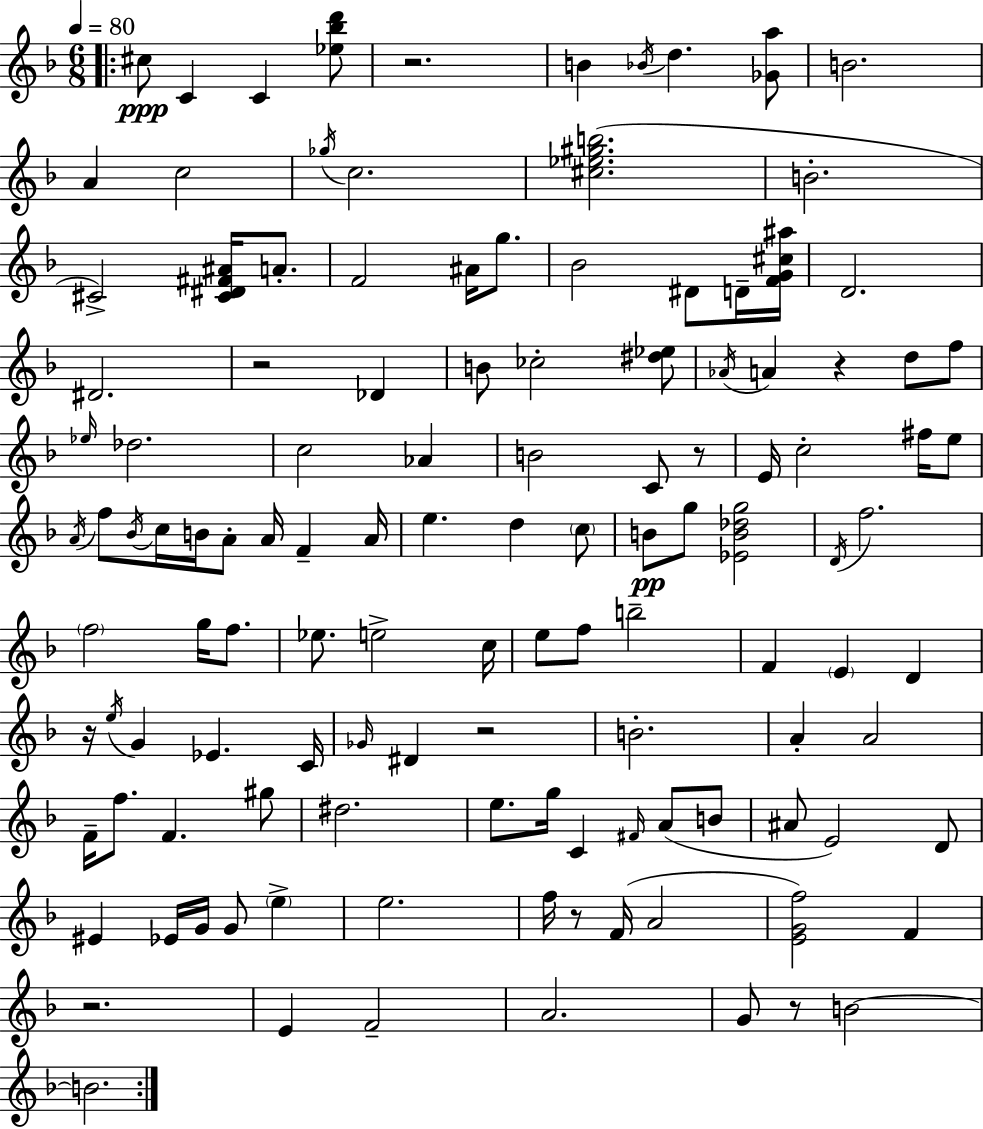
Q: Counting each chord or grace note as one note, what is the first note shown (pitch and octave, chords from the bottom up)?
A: C#5